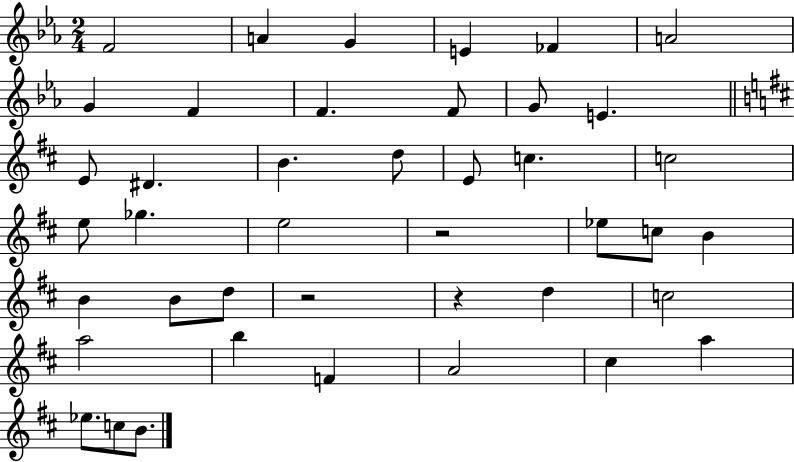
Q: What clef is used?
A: treble